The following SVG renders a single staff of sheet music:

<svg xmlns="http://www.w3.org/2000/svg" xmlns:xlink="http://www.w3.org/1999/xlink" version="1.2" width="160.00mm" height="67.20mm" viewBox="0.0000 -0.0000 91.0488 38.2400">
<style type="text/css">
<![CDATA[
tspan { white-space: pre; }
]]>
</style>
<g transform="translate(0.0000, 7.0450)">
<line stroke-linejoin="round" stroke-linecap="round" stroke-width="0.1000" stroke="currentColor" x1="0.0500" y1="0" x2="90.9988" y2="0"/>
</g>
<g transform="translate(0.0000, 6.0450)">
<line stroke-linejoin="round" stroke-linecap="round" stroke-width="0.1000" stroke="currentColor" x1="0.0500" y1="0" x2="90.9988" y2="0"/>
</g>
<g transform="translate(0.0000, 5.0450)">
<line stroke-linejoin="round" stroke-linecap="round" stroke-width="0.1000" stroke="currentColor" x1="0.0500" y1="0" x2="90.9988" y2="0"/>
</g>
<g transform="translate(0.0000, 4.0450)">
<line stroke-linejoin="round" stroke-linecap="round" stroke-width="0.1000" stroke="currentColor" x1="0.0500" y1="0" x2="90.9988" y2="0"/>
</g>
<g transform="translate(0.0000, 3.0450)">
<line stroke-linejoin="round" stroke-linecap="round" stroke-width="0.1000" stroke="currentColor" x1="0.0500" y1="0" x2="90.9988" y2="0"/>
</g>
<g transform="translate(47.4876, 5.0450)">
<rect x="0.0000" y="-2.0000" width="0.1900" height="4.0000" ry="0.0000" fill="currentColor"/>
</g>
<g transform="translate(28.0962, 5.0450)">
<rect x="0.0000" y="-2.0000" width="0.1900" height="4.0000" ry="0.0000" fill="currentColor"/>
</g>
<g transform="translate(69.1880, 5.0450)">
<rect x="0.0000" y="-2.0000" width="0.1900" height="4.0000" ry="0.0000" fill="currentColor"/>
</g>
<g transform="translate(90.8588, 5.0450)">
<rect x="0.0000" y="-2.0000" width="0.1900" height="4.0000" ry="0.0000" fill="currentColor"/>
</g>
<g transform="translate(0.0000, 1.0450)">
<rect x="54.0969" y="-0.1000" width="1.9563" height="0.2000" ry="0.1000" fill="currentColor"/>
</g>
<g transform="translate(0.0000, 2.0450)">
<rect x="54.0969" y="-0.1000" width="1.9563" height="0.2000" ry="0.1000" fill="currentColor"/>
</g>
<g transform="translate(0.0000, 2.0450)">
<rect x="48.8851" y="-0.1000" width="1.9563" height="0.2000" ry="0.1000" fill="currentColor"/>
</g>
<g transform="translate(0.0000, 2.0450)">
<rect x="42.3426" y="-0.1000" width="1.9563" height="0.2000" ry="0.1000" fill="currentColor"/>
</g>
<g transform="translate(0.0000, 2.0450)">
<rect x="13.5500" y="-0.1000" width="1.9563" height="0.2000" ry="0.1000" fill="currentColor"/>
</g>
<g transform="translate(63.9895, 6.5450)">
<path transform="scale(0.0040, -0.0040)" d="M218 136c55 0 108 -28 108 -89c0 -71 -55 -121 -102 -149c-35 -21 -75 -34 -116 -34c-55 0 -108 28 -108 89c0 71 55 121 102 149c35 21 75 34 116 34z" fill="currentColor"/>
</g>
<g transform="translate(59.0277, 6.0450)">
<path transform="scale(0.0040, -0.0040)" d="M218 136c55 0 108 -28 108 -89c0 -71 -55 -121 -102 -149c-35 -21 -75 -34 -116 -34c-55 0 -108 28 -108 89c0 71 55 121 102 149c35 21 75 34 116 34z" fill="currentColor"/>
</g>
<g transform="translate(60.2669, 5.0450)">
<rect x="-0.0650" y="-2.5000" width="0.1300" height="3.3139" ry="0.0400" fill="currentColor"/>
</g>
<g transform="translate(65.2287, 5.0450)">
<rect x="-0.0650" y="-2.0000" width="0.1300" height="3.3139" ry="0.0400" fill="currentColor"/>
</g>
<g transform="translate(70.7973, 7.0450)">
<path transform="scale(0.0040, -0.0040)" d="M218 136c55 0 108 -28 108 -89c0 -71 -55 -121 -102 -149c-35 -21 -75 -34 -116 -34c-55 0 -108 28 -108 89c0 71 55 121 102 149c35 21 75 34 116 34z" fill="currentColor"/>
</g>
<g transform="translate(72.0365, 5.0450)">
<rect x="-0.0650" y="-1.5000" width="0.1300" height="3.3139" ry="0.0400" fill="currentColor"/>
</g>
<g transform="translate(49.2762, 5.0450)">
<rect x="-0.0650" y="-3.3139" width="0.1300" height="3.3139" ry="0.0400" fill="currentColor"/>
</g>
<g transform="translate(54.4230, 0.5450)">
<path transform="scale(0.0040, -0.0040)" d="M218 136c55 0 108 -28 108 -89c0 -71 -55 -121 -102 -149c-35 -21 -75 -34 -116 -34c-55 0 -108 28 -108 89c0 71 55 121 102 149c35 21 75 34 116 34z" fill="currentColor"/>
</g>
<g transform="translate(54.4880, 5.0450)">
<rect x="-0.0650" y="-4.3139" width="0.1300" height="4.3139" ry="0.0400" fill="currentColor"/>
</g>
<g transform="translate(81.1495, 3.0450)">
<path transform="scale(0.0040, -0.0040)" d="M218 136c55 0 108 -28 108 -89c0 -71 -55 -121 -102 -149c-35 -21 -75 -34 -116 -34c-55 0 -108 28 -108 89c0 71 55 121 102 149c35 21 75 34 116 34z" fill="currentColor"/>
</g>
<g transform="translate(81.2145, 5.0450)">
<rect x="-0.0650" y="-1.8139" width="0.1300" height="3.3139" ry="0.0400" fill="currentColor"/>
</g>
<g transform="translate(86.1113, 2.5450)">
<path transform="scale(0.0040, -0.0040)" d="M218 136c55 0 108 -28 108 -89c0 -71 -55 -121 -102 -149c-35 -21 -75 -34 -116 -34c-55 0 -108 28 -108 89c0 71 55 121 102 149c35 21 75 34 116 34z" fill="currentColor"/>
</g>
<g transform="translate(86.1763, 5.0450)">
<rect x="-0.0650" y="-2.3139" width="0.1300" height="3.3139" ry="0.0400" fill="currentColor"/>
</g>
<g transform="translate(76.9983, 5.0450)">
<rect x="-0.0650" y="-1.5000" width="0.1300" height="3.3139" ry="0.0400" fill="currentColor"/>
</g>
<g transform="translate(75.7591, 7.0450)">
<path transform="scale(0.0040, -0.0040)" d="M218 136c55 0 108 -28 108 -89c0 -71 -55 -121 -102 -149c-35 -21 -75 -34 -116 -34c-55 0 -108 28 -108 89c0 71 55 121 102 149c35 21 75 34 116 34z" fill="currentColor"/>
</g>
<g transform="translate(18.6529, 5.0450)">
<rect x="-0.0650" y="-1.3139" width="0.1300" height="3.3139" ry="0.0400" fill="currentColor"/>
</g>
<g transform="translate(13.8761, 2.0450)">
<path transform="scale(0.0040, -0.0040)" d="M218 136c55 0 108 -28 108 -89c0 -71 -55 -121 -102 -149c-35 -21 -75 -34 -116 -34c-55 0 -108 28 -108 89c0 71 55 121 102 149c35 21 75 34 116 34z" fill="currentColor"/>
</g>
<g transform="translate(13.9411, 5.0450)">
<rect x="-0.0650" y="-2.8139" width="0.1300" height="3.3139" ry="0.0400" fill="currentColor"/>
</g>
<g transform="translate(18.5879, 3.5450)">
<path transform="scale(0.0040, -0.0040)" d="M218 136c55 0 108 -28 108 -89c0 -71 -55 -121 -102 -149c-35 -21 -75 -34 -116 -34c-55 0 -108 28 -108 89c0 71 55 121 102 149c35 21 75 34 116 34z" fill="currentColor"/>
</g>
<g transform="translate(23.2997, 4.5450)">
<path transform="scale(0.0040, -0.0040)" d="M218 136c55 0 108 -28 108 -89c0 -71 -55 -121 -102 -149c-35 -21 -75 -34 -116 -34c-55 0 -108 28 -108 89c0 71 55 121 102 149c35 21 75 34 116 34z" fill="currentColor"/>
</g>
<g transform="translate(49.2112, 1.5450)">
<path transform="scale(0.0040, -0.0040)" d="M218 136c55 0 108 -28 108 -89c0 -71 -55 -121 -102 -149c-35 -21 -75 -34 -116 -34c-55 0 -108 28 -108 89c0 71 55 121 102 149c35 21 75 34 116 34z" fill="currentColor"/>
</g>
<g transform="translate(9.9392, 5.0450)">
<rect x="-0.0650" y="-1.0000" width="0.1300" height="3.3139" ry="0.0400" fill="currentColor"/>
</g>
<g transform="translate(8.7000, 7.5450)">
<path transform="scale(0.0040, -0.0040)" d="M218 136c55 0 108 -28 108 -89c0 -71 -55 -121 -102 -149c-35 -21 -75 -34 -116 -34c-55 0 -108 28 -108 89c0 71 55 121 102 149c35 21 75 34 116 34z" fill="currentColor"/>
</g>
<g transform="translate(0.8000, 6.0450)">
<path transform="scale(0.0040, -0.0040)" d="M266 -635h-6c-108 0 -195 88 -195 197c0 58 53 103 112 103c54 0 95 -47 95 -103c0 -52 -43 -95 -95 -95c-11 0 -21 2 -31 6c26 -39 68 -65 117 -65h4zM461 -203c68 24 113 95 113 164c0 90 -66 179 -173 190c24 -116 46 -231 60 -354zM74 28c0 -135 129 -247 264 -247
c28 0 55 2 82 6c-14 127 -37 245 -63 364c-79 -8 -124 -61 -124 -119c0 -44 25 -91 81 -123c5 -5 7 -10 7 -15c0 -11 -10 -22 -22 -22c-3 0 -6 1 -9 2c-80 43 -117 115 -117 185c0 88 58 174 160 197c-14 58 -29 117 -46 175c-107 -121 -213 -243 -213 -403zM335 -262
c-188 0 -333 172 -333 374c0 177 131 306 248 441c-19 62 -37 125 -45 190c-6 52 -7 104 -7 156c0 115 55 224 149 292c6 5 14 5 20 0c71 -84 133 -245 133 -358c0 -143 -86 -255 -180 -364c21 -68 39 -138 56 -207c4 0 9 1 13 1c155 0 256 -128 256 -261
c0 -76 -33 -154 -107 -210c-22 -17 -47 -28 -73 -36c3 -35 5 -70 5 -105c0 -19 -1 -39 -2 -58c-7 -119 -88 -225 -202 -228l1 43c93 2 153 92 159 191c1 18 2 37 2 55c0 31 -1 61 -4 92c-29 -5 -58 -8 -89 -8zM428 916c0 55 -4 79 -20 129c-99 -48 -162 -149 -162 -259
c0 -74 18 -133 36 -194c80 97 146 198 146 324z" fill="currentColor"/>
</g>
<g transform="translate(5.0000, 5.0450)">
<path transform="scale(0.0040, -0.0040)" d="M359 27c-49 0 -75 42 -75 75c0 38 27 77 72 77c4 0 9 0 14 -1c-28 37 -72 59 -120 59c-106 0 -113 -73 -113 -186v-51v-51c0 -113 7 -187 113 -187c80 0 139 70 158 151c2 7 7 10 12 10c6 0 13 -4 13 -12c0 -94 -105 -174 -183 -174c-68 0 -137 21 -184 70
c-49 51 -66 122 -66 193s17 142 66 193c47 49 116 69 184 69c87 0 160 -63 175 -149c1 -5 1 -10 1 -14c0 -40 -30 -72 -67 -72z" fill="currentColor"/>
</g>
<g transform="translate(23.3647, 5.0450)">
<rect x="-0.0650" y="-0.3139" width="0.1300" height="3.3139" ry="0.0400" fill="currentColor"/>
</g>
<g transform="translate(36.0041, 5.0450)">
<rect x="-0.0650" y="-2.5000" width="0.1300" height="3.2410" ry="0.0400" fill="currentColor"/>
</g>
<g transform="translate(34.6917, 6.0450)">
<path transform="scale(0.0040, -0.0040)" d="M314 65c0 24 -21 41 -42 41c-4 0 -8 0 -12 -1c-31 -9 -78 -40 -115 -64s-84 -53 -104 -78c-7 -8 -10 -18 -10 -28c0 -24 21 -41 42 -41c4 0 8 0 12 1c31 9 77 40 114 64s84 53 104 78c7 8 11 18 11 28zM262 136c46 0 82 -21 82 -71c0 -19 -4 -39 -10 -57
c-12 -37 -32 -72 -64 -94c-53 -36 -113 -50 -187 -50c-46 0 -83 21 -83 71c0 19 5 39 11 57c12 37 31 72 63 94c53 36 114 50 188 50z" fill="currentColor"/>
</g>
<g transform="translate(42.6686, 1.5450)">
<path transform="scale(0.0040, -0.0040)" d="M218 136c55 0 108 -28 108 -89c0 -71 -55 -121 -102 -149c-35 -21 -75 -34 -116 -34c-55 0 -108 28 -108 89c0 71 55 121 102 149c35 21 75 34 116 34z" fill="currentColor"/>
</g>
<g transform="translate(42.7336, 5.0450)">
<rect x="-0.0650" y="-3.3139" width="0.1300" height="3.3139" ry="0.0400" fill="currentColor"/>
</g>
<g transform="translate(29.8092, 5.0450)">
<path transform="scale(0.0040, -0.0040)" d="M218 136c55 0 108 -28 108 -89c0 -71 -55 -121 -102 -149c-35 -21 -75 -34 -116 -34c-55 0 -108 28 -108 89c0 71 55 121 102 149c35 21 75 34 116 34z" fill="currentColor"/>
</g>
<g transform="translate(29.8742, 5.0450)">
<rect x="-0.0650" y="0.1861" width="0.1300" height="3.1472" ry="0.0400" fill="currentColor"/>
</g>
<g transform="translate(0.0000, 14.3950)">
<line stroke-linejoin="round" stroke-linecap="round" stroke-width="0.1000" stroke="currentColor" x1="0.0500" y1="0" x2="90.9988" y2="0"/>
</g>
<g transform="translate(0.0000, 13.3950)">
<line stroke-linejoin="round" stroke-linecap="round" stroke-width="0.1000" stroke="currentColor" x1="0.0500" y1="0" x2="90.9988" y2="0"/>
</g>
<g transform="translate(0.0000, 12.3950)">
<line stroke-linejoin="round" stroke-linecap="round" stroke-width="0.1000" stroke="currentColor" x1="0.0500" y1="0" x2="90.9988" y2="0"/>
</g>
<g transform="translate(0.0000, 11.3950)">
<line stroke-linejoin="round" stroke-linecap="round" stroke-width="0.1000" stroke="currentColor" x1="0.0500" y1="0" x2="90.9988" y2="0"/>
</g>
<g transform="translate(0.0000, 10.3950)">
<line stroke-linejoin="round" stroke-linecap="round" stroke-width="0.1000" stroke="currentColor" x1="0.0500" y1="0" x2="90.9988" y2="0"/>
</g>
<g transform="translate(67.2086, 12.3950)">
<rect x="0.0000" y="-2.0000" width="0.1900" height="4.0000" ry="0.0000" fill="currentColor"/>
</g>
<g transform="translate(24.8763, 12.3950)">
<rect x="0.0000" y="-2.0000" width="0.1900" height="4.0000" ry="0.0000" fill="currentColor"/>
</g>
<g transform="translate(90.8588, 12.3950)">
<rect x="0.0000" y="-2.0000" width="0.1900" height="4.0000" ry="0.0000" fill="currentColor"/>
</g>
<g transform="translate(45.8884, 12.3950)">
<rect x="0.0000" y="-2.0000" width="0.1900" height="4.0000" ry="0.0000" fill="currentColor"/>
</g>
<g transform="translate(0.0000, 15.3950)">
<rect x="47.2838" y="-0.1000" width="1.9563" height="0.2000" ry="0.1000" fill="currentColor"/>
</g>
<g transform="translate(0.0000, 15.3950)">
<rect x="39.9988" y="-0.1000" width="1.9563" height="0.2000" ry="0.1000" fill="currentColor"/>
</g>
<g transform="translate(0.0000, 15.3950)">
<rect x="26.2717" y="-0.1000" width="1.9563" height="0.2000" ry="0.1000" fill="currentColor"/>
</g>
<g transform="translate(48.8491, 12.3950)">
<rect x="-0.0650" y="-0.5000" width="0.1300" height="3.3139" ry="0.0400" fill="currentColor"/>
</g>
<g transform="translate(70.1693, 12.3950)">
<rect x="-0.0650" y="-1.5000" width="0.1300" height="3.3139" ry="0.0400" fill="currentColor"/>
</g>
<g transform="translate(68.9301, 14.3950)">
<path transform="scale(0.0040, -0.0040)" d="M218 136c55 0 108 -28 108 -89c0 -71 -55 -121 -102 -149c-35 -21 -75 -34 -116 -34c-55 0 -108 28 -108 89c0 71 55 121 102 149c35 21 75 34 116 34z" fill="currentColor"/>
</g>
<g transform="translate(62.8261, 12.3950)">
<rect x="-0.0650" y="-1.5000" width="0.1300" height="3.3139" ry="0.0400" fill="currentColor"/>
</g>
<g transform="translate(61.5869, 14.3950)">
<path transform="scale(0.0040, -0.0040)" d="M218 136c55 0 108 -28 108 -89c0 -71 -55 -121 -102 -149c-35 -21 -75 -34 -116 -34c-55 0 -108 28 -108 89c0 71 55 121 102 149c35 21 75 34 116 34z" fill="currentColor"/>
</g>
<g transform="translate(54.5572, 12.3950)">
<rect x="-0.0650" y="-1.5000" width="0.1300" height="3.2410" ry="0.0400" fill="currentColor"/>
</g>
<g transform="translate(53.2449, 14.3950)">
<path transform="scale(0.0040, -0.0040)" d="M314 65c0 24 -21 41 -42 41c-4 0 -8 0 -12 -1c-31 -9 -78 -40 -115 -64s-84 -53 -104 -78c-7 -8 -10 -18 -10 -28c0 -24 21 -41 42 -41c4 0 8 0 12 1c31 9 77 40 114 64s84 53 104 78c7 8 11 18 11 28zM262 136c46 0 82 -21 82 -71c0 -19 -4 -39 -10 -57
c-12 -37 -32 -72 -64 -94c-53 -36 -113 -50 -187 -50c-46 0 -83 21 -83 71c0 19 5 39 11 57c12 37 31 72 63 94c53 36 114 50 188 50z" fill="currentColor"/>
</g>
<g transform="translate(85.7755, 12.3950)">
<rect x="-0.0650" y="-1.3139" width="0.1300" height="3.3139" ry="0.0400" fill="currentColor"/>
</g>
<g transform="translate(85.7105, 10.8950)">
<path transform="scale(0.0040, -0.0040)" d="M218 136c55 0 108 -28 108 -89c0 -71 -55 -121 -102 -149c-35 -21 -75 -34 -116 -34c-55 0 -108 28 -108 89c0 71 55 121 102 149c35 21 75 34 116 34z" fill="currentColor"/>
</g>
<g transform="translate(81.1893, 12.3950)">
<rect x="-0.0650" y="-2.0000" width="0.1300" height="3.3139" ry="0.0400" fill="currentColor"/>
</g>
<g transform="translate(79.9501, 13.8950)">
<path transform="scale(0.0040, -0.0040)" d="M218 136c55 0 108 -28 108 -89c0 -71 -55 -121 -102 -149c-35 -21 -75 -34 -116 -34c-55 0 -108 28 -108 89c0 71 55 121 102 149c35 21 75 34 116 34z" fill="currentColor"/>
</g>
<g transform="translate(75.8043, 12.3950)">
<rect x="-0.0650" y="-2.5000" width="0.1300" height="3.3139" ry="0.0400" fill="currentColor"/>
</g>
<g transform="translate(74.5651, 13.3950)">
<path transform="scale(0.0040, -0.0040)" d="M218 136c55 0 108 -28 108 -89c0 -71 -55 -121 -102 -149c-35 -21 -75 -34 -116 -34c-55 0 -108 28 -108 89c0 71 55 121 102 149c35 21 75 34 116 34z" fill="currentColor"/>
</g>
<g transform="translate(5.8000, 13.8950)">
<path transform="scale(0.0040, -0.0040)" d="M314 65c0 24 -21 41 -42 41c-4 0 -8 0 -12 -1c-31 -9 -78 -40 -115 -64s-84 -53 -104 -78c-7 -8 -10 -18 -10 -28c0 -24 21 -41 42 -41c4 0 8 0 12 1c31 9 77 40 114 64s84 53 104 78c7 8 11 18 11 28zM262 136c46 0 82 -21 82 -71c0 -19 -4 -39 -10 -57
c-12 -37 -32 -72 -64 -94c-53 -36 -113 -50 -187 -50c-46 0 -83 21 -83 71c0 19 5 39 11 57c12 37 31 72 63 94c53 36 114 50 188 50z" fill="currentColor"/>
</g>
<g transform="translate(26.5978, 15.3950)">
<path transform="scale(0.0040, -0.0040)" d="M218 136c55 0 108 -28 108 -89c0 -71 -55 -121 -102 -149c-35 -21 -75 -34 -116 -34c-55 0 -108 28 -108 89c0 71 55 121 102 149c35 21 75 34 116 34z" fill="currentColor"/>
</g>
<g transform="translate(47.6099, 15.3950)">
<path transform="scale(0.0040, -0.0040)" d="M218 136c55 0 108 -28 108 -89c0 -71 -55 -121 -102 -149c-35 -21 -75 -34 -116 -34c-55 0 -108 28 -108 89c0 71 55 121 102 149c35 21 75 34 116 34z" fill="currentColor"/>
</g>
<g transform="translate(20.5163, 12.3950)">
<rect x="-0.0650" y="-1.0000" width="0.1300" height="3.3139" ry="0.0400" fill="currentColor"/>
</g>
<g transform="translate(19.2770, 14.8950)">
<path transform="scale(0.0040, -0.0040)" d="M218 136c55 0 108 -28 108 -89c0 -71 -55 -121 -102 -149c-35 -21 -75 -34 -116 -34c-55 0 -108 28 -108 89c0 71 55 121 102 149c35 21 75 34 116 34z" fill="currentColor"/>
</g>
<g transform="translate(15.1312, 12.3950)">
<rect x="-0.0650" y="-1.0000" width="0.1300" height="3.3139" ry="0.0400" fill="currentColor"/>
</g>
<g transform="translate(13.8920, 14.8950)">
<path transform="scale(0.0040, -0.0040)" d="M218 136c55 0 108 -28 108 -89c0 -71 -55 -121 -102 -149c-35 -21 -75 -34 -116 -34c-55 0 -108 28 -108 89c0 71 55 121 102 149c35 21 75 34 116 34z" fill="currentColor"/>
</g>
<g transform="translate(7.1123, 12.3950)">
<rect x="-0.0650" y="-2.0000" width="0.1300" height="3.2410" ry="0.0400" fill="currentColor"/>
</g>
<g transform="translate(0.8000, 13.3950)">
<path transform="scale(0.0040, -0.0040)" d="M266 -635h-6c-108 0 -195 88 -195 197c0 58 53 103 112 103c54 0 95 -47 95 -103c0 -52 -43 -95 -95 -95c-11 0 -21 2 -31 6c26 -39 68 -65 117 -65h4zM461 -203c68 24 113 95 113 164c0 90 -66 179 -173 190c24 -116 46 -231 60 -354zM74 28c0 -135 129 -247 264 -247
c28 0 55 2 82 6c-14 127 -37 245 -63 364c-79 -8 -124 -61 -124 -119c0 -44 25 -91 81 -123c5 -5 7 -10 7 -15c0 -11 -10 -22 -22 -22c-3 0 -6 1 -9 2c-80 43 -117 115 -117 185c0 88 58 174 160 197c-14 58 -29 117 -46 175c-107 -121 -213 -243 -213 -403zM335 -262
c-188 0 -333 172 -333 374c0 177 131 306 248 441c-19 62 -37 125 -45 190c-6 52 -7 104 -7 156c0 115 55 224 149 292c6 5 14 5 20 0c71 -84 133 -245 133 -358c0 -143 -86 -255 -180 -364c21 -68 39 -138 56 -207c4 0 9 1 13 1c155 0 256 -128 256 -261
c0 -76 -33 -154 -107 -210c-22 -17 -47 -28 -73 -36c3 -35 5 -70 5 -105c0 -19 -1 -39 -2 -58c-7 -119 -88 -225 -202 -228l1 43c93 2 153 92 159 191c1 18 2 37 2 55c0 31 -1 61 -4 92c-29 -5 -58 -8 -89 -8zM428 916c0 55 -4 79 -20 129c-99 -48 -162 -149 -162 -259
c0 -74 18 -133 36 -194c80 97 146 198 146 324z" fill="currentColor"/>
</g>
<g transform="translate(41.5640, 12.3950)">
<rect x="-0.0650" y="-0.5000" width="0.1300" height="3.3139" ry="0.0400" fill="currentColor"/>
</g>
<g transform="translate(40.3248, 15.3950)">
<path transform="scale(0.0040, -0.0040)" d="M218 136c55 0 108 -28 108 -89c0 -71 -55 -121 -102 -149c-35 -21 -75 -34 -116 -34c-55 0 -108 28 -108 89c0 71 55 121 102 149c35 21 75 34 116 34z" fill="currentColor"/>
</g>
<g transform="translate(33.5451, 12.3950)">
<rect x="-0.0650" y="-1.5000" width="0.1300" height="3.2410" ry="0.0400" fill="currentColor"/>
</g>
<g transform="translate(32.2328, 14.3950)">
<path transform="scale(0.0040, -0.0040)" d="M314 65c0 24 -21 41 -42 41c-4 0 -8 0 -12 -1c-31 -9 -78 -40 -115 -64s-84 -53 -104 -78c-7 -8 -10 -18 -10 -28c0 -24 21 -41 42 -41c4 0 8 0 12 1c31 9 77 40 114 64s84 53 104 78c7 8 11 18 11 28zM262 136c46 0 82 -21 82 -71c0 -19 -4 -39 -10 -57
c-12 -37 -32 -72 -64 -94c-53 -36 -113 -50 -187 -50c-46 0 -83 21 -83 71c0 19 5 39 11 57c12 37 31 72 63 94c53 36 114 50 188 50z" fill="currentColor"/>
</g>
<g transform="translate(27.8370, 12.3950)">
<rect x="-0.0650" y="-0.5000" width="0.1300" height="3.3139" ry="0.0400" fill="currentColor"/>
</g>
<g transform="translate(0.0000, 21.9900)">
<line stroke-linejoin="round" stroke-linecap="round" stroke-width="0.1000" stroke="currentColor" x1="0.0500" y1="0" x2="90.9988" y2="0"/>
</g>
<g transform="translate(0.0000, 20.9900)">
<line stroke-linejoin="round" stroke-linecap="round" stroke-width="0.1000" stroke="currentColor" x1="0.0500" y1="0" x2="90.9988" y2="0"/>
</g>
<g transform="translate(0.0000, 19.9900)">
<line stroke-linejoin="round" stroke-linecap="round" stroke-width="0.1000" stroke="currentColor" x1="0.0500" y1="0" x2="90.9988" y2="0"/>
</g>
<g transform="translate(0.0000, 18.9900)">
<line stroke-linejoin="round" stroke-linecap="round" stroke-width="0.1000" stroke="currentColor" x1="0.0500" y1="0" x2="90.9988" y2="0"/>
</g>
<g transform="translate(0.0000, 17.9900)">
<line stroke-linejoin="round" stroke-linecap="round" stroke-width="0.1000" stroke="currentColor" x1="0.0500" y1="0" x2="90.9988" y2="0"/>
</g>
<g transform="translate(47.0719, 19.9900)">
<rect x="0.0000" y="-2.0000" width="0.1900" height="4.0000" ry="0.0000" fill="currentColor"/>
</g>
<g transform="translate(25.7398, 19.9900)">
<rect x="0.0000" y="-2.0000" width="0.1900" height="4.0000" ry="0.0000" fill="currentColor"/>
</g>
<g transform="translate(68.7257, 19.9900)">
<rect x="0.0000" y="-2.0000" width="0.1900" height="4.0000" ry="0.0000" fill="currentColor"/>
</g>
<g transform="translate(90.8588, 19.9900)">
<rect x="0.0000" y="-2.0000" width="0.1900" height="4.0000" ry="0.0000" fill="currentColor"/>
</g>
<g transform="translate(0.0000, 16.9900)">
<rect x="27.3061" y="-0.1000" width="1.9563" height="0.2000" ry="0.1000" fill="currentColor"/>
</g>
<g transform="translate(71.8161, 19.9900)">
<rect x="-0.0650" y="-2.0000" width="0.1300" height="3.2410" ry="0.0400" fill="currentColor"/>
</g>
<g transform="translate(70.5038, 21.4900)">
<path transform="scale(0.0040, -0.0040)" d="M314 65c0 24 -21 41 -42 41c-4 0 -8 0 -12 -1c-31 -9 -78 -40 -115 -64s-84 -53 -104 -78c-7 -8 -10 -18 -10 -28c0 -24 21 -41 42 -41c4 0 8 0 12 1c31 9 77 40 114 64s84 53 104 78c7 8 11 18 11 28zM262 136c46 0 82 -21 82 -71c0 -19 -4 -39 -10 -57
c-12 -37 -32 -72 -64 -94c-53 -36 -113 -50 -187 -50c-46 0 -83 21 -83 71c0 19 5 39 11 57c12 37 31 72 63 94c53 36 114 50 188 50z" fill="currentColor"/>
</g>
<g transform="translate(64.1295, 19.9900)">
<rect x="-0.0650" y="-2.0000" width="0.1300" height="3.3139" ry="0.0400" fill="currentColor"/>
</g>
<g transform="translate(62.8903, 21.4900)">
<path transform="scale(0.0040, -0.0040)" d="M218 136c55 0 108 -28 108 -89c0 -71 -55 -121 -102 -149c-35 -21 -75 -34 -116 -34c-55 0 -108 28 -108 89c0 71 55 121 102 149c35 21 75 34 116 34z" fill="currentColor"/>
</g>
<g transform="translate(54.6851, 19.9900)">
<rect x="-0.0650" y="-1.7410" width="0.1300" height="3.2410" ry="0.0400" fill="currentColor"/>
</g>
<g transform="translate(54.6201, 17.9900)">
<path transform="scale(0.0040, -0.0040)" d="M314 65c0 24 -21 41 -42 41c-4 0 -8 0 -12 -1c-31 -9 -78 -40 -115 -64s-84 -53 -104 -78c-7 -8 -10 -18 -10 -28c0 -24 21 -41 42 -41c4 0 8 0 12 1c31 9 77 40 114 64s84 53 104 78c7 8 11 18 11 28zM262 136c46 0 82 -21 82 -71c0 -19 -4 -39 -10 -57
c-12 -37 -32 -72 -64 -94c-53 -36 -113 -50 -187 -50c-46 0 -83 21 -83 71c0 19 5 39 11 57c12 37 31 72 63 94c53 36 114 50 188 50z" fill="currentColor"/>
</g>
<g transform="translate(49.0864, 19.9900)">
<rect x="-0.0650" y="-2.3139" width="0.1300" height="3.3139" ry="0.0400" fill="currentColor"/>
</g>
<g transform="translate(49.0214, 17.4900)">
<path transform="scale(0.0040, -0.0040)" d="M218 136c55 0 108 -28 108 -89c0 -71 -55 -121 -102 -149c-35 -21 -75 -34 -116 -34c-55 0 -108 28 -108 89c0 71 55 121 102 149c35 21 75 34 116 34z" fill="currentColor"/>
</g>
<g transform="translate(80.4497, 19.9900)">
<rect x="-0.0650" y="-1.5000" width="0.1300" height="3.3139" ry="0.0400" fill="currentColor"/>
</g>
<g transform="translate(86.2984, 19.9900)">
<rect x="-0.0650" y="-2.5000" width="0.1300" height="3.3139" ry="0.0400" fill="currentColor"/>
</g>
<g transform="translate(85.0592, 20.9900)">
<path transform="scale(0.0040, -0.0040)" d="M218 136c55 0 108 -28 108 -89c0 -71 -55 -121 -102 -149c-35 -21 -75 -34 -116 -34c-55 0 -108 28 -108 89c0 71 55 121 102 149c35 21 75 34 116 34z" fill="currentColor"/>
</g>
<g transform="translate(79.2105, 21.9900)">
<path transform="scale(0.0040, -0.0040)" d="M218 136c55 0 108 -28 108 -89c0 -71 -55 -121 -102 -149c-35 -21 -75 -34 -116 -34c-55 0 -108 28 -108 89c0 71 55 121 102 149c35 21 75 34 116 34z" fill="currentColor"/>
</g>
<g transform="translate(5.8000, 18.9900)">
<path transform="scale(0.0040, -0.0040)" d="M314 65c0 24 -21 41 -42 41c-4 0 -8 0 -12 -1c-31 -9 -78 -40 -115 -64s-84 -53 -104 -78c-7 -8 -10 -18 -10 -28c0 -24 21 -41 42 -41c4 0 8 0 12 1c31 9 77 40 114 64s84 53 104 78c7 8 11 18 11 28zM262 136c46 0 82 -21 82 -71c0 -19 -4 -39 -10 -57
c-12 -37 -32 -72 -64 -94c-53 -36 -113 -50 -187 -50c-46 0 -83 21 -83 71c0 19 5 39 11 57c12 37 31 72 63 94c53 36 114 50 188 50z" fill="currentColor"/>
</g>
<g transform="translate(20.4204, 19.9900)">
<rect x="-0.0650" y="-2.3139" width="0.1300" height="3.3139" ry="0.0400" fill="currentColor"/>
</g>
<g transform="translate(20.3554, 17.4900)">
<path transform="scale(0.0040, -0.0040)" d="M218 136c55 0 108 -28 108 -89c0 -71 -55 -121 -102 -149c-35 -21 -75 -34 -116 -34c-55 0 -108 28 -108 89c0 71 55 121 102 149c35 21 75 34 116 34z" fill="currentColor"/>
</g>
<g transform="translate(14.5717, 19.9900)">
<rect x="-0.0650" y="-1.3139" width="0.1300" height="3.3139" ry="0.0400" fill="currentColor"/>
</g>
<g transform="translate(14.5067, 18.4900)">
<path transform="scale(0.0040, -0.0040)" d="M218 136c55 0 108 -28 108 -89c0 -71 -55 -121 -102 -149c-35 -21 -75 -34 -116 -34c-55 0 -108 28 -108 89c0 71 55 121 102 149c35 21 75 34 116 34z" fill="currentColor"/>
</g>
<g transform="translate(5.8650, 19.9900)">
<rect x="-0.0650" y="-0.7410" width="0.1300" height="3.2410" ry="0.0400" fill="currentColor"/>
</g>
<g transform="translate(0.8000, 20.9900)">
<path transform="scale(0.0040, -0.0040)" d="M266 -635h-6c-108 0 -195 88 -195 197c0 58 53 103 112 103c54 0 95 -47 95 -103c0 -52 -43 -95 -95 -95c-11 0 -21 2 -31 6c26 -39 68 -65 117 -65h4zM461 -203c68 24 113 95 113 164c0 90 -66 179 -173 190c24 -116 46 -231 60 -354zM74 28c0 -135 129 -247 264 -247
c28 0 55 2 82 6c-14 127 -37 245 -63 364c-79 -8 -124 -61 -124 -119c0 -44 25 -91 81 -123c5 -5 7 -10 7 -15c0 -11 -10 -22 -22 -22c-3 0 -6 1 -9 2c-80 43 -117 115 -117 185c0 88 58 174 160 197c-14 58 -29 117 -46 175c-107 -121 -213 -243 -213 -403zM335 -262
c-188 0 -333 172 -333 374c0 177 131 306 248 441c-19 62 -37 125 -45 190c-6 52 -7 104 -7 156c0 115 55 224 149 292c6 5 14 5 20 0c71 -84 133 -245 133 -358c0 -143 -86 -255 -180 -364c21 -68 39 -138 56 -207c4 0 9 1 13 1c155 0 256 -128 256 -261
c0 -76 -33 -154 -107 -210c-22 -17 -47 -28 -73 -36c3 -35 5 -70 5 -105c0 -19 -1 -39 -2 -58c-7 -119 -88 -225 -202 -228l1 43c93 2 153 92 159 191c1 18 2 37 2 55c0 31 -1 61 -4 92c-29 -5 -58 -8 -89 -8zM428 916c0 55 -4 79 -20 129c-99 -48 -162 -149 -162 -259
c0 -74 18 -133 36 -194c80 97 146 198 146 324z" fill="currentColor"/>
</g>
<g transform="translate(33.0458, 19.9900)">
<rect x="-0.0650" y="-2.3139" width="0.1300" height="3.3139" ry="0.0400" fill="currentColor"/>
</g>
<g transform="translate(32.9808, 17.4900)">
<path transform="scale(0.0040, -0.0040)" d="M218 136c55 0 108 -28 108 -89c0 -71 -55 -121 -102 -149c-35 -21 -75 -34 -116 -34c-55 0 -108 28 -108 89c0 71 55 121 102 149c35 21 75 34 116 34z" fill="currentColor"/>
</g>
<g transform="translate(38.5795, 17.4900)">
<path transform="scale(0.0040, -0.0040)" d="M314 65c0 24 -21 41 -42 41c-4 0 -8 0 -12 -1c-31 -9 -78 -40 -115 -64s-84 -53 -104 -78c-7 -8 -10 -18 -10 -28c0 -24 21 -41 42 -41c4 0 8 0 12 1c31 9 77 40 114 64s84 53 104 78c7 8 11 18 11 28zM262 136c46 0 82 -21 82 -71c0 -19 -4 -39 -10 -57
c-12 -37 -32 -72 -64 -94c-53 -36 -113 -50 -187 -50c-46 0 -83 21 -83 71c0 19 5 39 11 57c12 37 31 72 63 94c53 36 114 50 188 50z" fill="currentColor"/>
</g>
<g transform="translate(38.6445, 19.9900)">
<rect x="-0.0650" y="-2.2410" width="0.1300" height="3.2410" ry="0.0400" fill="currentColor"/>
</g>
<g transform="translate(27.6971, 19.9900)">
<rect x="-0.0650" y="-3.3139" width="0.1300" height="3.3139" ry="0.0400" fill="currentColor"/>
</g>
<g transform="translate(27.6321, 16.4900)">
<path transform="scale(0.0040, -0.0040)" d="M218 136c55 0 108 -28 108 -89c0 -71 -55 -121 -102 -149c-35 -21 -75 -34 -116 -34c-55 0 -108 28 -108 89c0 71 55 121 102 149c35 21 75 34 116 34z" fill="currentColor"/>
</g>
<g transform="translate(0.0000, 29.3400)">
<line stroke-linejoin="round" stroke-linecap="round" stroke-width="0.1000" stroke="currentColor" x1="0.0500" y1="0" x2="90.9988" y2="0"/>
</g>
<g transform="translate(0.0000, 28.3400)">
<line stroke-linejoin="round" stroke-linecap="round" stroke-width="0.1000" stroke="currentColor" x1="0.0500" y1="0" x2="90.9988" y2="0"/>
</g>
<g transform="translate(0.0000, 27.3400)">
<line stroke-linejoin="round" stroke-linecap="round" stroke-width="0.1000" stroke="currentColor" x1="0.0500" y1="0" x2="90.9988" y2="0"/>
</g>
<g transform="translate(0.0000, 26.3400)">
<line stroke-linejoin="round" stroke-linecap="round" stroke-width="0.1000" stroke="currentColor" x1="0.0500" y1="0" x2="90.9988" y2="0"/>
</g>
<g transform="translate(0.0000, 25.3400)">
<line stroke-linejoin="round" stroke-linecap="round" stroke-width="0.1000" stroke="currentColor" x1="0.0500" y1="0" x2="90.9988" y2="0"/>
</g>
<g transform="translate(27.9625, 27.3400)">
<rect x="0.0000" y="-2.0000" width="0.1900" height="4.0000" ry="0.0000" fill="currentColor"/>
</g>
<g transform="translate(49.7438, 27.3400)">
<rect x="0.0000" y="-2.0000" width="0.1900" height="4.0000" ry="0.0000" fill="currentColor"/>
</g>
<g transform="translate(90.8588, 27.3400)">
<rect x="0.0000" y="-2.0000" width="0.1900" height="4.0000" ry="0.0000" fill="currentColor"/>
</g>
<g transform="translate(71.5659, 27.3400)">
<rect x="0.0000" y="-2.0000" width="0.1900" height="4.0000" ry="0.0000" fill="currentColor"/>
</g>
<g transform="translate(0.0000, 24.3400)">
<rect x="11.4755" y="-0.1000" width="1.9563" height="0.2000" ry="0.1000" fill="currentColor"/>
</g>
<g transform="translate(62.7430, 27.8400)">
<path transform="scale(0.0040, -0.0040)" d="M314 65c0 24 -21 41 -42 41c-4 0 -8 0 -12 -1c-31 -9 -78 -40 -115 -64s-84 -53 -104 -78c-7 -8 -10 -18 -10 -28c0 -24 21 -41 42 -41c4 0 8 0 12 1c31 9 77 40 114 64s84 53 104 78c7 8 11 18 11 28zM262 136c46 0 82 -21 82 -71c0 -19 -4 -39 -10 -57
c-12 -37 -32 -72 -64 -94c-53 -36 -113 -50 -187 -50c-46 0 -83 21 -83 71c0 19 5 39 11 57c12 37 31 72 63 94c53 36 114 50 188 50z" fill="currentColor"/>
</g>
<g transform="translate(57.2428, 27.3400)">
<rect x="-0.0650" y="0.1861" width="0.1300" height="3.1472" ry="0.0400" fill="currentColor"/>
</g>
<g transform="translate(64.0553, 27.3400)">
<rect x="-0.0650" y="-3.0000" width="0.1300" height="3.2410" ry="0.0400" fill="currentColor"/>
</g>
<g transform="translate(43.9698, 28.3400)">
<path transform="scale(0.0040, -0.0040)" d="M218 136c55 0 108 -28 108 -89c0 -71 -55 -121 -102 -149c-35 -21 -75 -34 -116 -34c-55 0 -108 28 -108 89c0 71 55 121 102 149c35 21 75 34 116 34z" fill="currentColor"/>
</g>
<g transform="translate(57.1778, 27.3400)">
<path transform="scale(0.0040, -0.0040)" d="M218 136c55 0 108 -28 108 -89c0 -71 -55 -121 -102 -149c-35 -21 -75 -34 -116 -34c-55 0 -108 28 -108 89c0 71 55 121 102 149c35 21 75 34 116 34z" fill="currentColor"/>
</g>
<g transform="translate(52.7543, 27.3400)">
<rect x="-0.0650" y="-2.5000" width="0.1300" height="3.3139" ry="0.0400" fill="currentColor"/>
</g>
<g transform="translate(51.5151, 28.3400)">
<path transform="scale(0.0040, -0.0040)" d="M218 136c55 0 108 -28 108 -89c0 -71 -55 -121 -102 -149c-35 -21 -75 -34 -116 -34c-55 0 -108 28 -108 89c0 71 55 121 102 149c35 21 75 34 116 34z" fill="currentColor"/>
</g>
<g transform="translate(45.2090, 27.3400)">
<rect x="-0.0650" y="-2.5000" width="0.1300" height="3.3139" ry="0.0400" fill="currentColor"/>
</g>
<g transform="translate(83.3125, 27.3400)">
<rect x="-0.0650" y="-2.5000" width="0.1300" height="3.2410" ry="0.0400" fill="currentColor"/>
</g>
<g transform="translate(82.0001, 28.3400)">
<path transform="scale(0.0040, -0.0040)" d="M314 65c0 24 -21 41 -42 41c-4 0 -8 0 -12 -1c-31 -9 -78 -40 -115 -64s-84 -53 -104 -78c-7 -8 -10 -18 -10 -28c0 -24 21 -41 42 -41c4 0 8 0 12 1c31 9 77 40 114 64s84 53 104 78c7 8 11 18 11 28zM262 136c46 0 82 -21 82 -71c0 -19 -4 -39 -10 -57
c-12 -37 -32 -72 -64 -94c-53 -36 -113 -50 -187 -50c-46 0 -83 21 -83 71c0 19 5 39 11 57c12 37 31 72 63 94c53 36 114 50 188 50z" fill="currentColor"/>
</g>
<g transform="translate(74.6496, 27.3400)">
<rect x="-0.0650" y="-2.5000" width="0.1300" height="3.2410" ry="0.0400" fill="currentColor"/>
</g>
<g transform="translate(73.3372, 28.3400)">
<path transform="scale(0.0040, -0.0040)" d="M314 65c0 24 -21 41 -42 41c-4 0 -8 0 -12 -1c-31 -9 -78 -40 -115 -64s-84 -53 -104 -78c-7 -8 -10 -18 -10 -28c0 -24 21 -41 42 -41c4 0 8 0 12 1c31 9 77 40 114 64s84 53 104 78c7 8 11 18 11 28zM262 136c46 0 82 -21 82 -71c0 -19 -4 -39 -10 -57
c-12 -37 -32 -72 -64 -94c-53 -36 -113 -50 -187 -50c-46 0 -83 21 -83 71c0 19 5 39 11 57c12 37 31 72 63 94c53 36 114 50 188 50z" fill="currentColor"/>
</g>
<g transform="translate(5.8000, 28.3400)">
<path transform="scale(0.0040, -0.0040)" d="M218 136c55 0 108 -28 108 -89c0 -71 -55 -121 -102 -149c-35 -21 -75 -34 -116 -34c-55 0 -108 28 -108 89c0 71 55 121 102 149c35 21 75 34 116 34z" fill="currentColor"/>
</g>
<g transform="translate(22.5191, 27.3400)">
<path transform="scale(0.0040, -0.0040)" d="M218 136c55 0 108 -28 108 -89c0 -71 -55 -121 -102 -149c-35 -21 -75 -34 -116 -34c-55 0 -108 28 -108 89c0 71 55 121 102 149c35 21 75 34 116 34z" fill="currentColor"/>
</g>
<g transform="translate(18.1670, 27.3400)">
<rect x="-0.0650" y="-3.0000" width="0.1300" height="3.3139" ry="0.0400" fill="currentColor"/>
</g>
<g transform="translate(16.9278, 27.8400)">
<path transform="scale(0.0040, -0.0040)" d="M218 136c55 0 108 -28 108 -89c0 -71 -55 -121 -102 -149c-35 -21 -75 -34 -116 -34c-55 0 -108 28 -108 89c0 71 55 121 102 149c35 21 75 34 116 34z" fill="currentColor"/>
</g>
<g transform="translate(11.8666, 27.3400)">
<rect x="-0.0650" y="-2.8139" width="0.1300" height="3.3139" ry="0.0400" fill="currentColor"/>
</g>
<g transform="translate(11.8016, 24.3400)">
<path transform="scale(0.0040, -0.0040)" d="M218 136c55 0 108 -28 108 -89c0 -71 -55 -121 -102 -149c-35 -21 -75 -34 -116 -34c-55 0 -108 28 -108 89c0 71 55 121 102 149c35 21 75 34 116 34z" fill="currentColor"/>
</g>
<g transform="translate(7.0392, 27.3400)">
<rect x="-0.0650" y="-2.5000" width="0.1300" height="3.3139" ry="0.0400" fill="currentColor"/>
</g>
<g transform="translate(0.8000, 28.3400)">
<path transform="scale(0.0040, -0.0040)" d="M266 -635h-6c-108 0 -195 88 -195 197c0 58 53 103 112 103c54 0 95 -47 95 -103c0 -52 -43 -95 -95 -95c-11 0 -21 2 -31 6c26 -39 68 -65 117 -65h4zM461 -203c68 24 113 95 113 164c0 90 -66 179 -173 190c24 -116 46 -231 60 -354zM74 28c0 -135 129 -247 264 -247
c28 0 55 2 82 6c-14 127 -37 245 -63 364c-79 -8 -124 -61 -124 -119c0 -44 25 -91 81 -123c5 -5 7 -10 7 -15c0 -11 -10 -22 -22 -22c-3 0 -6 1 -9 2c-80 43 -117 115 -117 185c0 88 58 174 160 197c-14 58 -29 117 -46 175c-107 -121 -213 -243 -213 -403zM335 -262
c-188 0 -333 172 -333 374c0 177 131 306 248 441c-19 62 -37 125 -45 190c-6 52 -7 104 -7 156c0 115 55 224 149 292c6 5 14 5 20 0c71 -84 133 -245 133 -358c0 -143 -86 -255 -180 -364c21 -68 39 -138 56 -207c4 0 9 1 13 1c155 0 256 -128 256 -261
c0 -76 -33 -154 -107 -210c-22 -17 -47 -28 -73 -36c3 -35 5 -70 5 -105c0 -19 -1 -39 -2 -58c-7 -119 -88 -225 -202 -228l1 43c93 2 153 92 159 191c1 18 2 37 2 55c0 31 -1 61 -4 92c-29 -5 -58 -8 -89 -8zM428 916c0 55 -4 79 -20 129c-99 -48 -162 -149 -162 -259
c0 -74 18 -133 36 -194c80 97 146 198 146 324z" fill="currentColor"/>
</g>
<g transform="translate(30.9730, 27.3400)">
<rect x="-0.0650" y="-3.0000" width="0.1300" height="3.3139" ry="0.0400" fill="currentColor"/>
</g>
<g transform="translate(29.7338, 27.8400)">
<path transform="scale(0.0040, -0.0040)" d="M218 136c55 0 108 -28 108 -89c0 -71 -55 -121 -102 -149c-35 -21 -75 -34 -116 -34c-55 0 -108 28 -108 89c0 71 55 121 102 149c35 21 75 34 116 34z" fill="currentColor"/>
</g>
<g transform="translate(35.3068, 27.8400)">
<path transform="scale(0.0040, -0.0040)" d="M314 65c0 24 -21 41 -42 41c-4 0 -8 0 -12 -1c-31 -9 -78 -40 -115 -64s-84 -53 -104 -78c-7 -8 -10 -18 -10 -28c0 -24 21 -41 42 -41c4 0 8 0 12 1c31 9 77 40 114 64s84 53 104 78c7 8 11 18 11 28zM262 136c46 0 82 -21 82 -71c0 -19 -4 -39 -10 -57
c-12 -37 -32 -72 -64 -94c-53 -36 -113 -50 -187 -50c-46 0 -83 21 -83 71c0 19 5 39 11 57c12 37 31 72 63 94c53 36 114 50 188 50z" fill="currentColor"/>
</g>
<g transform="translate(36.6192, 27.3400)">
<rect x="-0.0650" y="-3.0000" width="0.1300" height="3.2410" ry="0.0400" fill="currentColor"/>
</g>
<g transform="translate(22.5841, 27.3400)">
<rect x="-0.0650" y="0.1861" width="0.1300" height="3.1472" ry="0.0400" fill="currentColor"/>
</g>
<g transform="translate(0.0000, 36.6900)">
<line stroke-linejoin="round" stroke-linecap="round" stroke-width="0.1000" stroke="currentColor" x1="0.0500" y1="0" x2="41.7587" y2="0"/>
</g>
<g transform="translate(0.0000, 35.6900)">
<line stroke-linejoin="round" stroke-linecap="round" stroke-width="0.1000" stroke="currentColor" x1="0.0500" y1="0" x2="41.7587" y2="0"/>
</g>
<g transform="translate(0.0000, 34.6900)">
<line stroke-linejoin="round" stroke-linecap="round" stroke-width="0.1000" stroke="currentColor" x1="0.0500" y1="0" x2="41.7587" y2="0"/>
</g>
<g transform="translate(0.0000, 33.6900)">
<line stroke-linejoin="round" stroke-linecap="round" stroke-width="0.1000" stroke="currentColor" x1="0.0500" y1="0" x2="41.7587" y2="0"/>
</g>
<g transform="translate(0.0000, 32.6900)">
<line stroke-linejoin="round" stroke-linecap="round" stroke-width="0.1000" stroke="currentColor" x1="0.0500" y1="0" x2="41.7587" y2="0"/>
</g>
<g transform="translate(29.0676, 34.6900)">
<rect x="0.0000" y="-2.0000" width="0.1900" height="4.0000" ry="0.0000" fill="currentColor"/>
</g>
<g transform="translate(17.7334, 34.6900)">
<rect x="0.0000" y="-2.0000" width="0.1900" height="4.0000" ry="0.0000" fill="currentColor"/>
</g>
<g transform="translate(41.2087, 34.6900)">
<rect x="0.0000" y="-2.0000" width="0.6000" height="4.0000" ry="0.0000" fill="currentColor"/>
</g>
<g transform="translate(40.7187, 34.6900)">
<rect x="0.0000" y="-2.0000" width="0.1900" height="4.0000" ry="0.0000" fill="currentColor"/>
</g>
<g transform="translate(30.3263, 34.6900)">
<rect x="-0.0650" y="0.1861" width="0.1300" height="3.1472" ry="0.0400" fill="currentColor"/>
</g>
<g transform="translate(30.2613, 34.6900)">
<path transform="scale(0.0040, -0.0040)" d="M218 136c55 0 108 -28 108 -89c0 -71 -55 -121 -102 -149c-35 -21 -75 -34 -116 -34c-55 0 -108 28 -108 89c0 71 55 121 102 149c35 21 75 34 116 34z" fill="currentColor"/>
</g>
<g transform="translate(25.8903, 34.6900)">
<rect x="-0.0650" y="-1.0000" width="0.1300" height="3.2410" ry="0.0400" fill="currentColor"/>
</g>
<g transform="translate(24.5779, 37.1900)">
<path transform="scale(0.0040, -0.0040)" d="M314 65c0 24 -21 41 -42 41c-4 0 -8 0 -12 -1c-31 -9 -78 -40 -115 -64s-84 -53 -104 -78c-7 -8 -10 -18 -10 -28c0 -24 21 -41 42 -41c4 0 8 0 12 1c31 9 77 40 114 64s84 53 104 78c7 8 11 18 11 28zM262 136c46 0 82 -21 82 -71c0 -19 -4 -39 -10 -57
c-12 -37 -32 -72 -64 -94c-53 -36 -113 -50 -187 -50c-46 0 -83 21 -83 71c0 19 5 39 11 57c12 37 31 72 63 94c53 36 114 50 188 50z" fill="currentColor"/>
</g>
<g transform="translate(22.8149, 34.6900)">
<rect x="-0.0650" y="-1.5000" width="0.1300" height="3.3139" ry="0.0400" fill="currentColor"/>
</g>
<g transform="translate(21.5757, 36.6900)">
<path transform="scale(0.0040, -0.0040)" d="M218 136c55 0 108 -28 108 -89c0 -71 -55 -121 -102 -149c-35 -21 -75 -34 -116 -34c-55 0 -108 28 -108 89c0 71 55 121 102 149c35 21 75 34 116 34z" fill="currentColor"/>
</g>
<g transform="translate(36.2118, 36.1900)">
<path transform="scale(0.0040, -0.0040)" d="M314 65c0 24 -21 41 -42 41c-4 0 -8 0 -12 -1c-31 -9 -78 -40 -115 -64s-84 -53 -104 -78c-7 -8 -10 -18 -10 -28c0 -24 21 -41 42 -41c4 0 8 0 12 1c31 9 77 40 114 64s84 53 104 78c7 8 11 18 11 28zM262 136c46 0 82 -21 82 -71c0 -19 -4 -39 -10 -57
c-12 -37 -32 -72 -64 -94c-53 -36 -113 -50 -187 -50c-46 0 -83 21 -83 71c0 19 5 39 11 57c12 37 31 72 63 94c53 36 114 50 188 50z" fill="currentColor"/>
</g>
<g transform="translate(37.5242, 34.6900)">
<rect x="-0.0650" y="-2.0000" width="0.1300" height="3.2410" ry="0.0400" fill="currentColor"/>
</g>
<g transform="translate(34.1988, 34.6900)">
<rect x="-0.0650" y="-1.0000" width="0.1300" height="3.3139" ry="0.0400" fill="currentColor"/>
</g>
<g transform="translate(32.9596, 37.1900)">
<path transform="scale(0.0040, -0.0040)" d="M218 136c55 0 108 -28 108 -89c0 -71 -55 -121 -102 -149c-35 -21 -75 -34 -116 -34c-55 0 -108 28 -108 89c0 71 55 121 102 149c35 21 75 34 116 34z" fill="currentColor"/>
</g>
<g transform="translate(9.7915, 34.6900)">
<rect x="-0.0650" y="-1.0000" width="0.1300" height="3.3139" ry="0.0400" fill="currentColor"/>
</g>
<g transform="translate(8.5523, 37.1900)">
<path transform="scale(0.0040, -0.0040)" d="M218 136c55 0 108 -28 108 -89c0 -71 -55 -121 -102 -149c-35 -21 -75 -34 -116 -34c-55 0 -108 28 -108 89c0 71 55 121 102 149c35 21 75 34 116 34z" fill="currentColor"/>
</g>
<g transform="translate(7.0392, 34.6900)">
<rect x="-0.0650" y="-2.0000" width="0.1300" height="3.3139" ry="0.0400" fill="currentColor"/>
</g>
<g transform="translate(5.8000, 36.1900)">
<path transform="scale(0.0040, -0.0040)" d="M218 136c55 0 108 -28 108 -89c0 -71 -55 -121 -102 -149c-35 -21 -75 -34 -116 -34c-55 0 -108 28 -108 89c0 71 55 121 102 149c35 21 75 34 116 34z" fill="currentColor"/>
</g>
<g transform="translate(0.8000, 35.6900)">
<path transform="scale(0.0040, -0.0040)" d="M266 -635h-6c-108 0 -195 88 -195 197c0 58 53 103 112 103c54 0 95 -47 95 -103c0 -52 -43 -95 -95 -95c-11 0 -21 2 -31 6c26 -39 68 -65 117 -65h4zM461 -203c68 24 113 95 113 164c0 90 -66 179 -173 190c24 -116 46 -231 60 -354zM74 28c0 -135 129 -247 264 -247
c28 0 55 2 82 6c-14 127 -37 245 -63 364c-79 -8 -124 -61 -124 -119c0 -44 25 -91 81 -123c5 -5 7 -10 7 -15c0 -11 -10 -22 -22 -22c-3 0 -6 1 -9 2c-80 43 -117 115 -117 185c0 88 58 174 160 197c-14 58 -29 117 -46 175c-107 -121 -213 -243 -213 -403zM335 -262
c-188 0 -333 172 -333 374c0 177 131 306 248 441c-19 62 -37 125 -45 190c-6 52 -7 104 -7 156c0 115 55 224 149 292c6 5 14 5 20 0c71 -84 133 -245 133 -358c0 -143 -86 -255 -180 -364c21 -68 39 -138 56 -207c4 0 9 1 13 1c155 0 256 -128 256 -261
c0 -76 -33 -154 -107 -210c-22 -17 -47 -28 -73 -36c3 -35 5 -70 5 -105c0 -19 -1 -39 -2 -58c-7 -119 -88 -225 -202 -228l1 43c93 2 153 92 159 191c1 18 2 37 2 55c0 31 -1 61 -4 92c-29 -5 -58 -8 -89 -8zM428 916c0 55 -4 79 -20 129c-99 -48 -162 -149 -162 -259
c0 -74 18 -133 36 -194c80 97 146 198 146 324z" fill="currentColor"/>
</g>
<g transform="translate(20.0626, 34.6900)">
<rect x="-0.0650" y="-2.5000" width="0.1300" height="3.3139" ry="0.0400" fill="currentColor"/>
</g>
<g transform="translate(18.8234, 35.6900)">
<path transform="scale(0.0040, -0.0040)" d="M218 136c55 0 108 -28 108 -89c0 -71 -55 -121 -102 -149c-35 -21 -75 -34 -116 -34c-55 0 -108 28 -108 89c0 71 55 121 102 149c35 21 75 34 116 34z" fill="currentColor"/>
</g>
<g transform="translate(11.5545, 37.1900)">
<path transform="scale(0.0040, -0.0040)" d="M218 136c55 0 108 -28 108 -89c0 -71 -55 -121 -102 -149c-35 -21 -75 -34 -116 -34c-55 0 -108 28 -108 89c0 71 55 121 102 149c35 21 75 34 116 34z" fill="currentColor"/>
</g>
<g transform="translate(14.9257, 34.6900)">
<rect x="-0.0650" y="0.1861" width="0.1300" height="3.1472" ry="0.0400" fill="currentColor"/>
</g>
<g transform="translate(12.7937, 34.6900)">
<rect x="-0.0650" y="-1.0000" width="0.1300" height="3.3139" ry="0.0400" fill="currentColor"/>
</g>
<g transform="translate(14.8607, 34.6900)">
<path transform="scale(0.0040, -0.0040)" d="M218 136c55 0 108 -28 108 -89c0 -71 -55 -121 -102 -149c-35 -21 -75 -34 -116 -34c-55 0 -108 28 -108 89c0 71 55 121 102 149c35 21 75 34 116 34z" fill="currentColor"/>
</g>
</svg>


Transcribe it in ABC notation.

X:1
T:
M:C
L:1/8
K:C
D2 a2 e2 c2 | B2 G4 b2 | b2 d'2 G2 F2 | E2 E2 f2 g2 |
F4 D2 D2 | C2 E4 C2 | C2 E4 E2 | E2 G2 F2 e2 |
d4 e2 g2 | b2 g2 g4 | g2 f4 F2 | F4 E2 G2 |
G2 a2 A2 B2 | A2 A4 G2 | G2 B2 A4 | G4 G4 |
F2 D2 D2 B2 | G2 E2 D4 | B2 D2 F4 |]